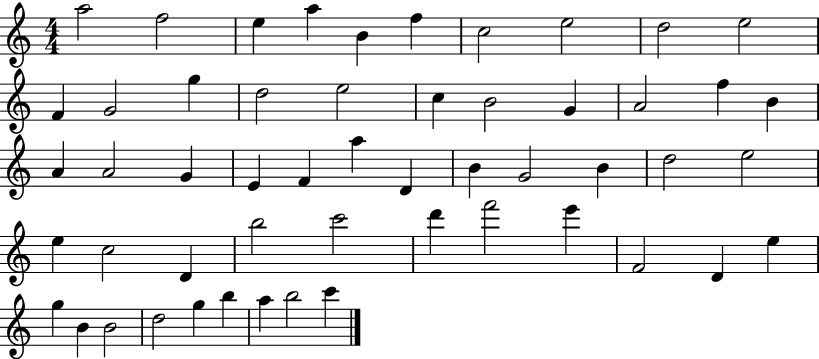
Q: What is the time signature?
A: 4/4